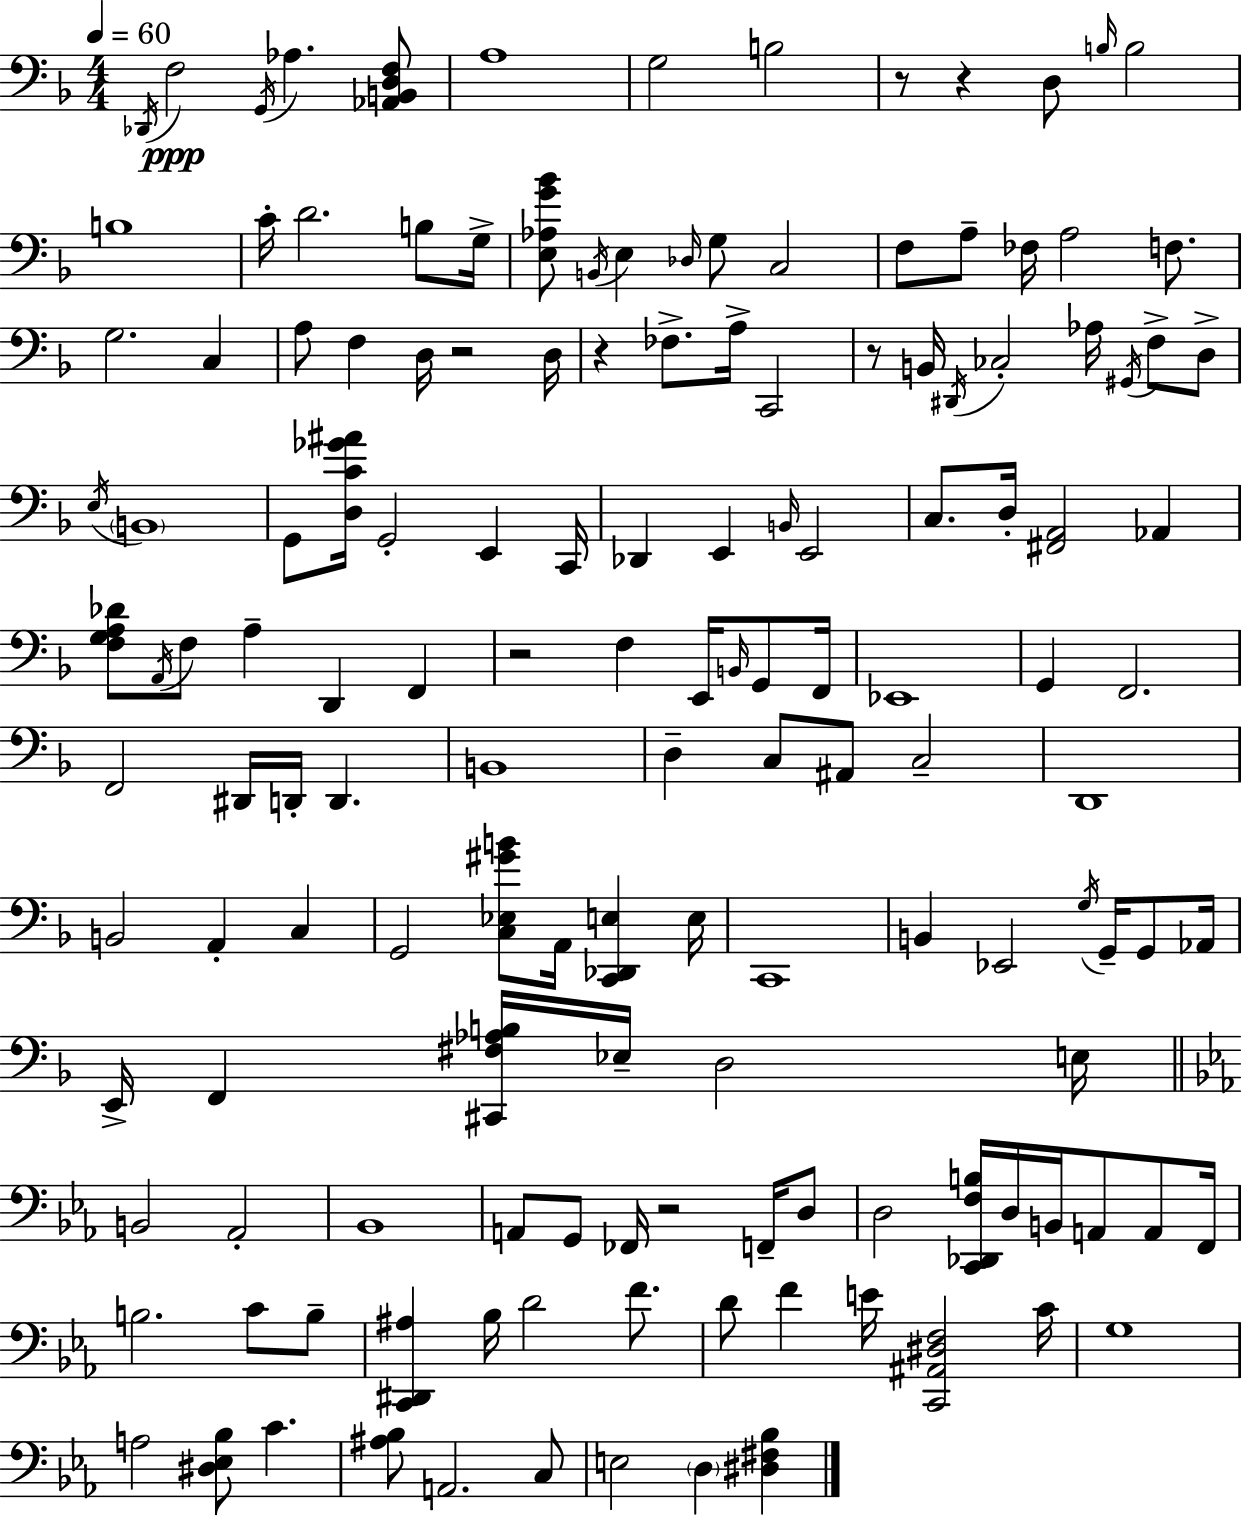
{Db2/s} F3/h {G2/s} Ab3/q. [Ab2,B2,D3,F3]/e A3/w G3/h B3/h R/e R/q D3/e {B3/s} B3/h B3/w C4/s D4/h. B3/e G3/s [E3,Ab3,G4,Bb4]/e {B2/s} E3/q {Db3/s} G3/e C3/h F3/e A3/e Fb3/s A3/h F3/e. G3/h. C3/q A3/e F3/q D3/s R/h D3/s R/q Fb3/e. A3/s C2/h R/e B2/s {D#2/s} Cb3/h Ab3/s {G#2/s} F3/e D3/e {E3/s} B2/w G2/e [D3,C4,Gb4,A#4]/s G2/h E2/q C2/s Db2/q E2/q {B2/s} E2/h C3/e. D3/s [F#2,A2]/h Ab2/q [F3,G3,A3,Db4]/e {A2/s} F3/e A3/q D2/q F2/q R/h F3/q E2/s {B2/s} G2/e F2/s Eb2/w G2/q F2/h. F2/h D#2/s D2/s D2/q. B2/w D3/q C3/e A#2/e C3/h D2/w B2/h A2/q C3/q G2/h [C3,Eb3,G#4,B4]/e A2/s [C2,Db2,E3]/q E3/s C2/w B2/q Eb2/h {G3/s} G2/s G2/e Ab2/s E2/s F2/q [C#2,F#3,Ab3,B3]/s Eb3/s D3/h E3/s B2/h Ab2/h Bb2/w A2/e G2/e Fb2/s R/h F2/s D3/e D3/h [C2,Db2,F3,B3]/s D3/s B2/s A2/e A2/e F2/s B3/h. C4/e B3/e [C2,D#2,A#3]/q Bb3/s D4/h F4/e. D4/e F4/q E4/s [C2,A#2,D#3,F3]/h C4/s G3/w A3/h [D#3,Eb3,Bb3]/e C4/q. [A#3,Bb3]/e A2/h. C3/e E3/h D3/q [D#3,F#3,Bb3]/q